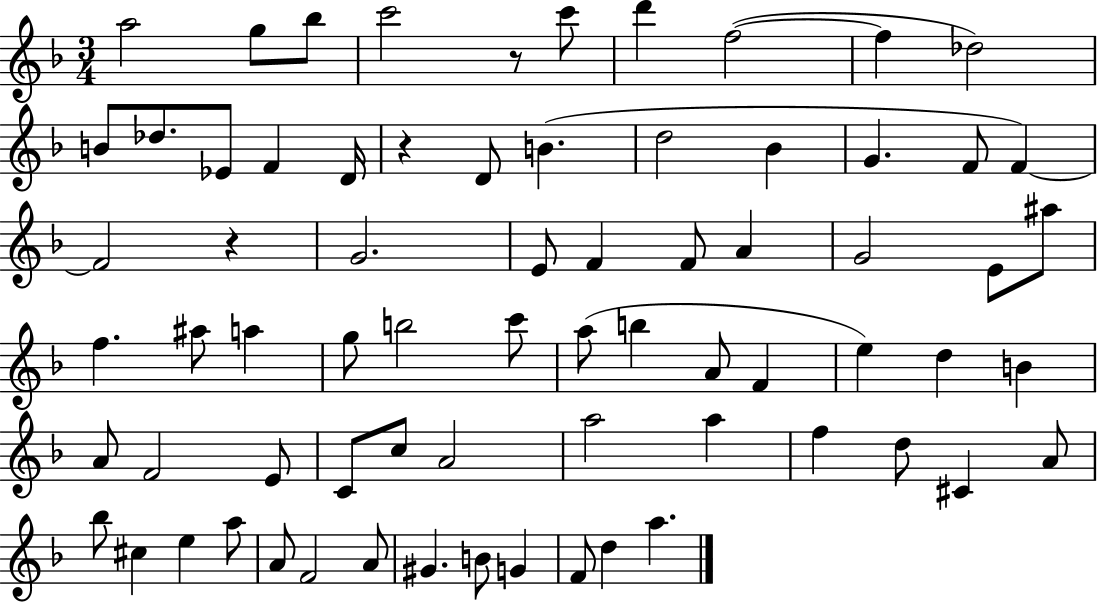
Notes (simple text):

A5/h G5/e Bb5/e C6/h R/e C6/e D6/q F5/h F5/q Db5/h B4/e Db5/e. Eb4/e F4/q D4/s R/q D4/e B4/q. D5/h Bb4/q G4/q. F4/e F4/q F4/h R/q G4/h. E4/e F4/q F4/e A4/q G4/h E4/e A#5/e F5/q. A#5/e A5/q G5/e B5/h C6/e A5/e B5/q A4/e F4/q E5/q D5/q B4/q A4/e F4/h E4/e C4/e C5/e A4/h A5/h A5/q F5/q D5/e C#4/q A4/e Bb5/e C#5/q E5/q A5/e A4/e F4/h A4/e G#4/q. B4/e G4/q F4/e D5/q A5/q.